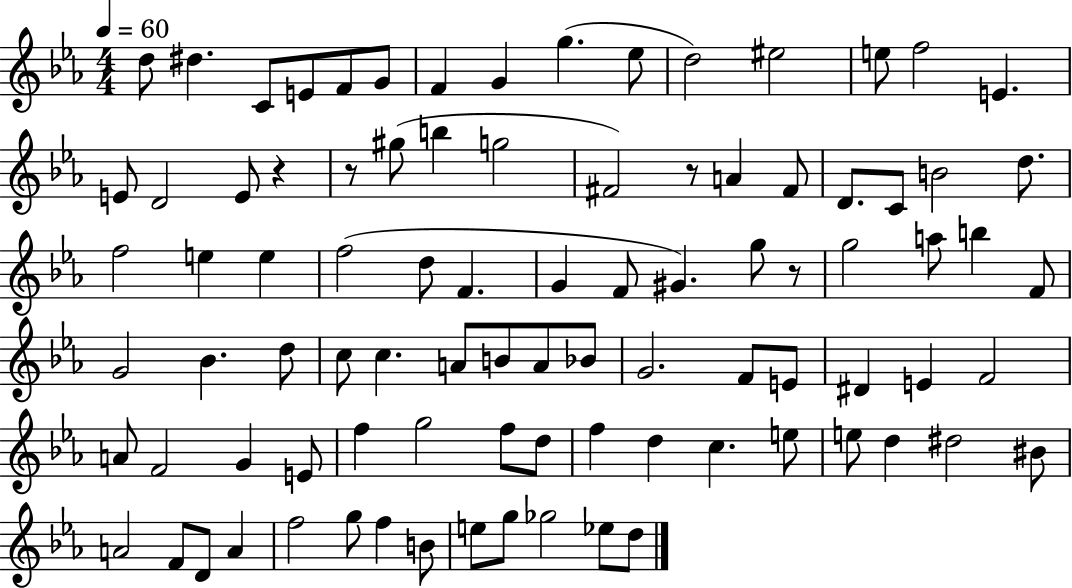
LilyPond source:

{
  \clef treble
  \numericTimeSignature
  \time 4/4
  \key ees \major
  \tempo 4 = 60
  d''8 dis''4. c'8 e'8 f'8 g'8 | f'4 g'4 g''4.( ees''8 | d''2) eis''2 | e''8 f''2 e'4. | \break e'8 d'2 e'8 r4 | r8 gis''8( b''4 g''2 | fis'2) r8 a'4 fis'8 | d'8. c'8 b'2 d''8. | \break f''2 e''4 e''4 | f''2( d''8 f'4. | g'4 f'8 gis'4.) g''8 r8 | g''2 a''8 b''4 f'8 | \break g'2 bes'4. d''8 | c''8 c''4. a'8 b'8 a'8 bes'8 | g'2. f'8 e'8 | dis'4 e'4 f'2 | \break a'8 f'2 g'4 e'8 | f''4 g''2 f''8 d''8 | f''4 d''4 c''4. e''8 | e''8 d''4 dis''2 bis'8 | \break a'2 f'8 d'8 a'4 | f''2 g''8 f''4 b'8 | e''8 g''8 ges''2 ees''8 d''8 | \bar "|."
}